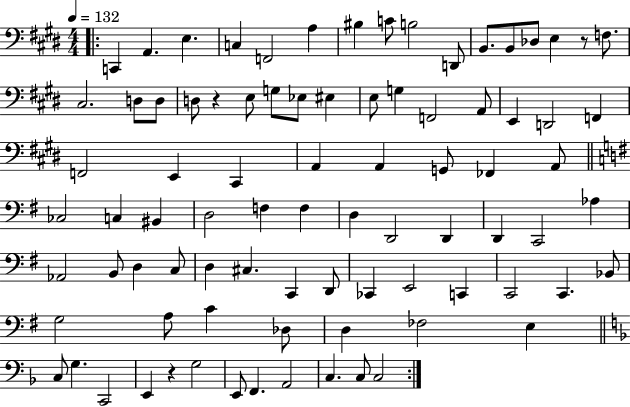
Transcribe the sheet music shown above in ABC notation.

X:1
T:
M:4/4
L:1/8
Q:1/4=132
K:E clef=bass
|: =C,,2 A,,3 E,3 | =C,2 =F,,4 A,2 | ^B,2 =C =B,4 =D,, | B,,3/2 B,, _D, E,2 z =F,3/2 |
C,6 =D, =D, | =D, z2 E, =G, _E, ^E,2 | E, =G,2 =F,,4 A,, | E,,2 =D,,4 =F,,2 |
=F,,4 E,,2 C,,2 | A,,2 A,,2 =G,, _F,,2 A,, ||
K:G clef=bass
_C,4 =C,2 ^B,,2 | D,4 =F,2 =F,2 | D,2 D,,4 D,,2 | D,,2 C,,4 _A,2 |
_A,,4 B,, D,2 C, | D,2 ^C,3 =C,,2 D,, | _C,,2 E,,4 =C,,2 | C,,4 C,,3 _B,, |
G,4 A, C2 _D, | D,2 _F,4 E,2 ||
K:F clef=bass
C, G,3 C,,4 | E,,2 z2 G,4 | E,, F,,3 A,,4 | C,3 C, C,4 :|